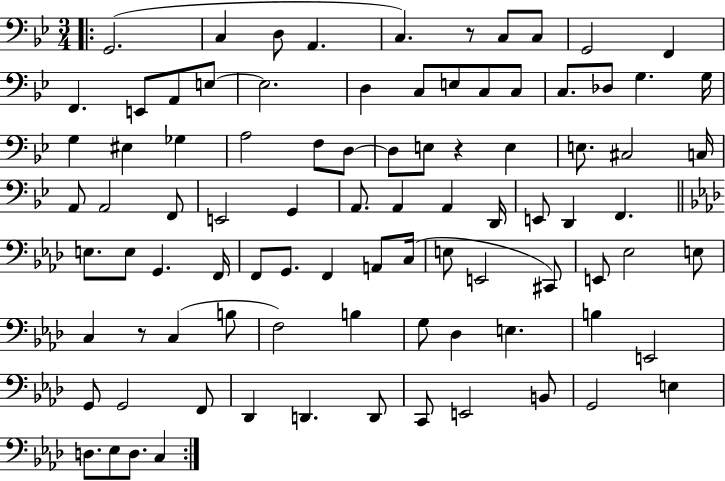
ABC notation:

X:1
T:
M:3/4
L:1/8
K:Bb clef=bass
|: (G,,6 | C,2 D, A,,3 | C,3) z C, C, | G,,4 F,,2 |
F,,3 =E,, A,, =E,- | =E,6 | D,2 C, =E, C, C, | C,3/2 _D, G,3 G,/2 |
G,2 ^E,2 _G,2 | A,4 F, D,- | D, =E, z2 =E,2 | =E,3/2 ^C,4 =C,/2 |
A,, A,,4 F,, | =E,,4 G,,2 | A,,3/2 A,,2 A,,2 D,,/2 | =E,, D,,2 F,,3 ||
K:Fm clef=bass
=E,3/2 =E, G,,3 F,,/2 | F,, G,,3/2 F,,2 =A,, (C,/2 | =E, =E,,4 ^C,,) | =E,, _E,4 =E, |
C,2 z (C,2 =B, | F,4) =B,2 | G, D,2 =E,3 | =B,2 =E,,4 |
G,, G,,4 F,, | D,,2 =D,,3 =D,, | C,, =E,,4 =B,, | G,,4 =E,2 |
=D,3/2 E, =D,3/2 C,2 :|